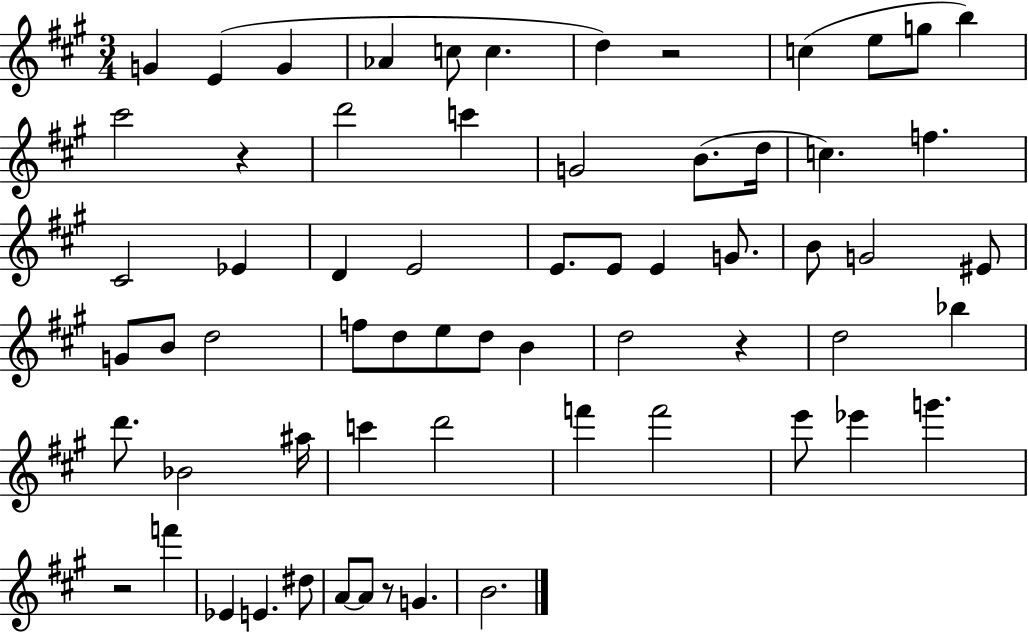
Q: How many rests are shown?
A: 5